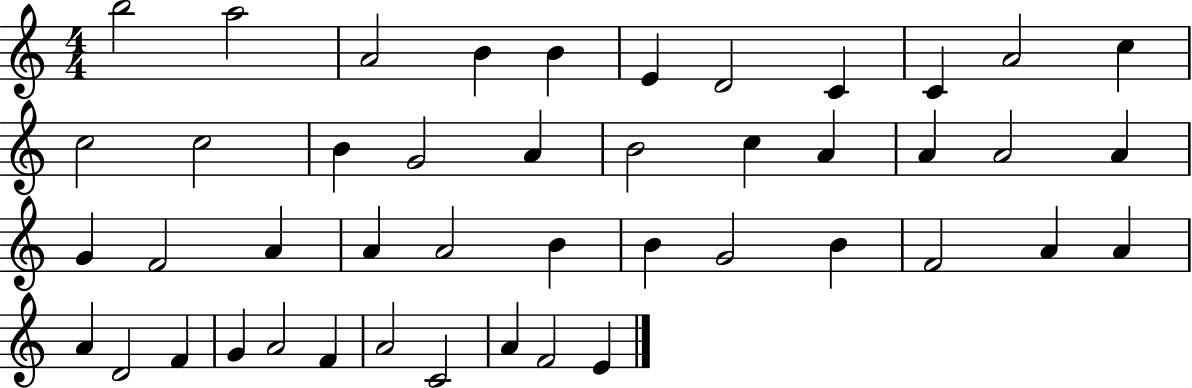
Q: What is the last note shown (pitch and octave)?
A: E4